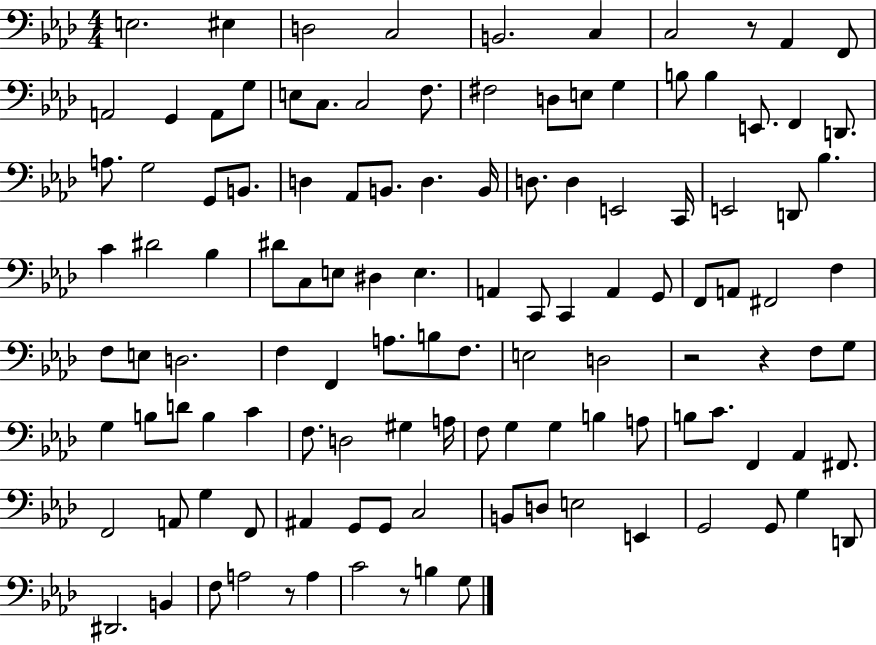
E3/h. E#3/q D3/h C3/h B2/h. C3/q C3/h R/e Ab2/q F2/e A2/h G2/q A2/e G3/e E3/e C3/e. C3/h F3/e. F#3/h D3/e E3/e G3/q B3/e B3/q E2/e. F2/q D2/e. A3/e. G3/h G2/e B2/e. D3/q Ab2/e B2/e. D3/q. B2/s D3/e. D3/q E2/h C2/s E2/h D2/e Bb3/q. C4/q D#4/h Bb3/q D#4/e C3/e E3/e D#3/q E3/q. A2/q C2/e C2/q A2/q G2/e F2/e A2/e F#2/h F3/q F3/e E3/e D3/h. F3/q F2/q A3/e. B3/e F3/e. E3/h D3/h R/h R/q F3/e G3/e G3/q B3/e D4/e B3/q C4/q F3/e. D3/h G#3/q A3/s F3/e G3/q G3/q B3/q A3/e B3/e C4/e. F2/q Ab2/q F#2/e. F2/h A2/e G3/q F2/e A#2/q G2/e G2/e C3/h B2/e D3/e E3/h E2/q G2/h G2/e G3/q D2/e D#2/h. B2/q F3/e A3/h R/e A3/q C4/h R/e B3/q G3/e